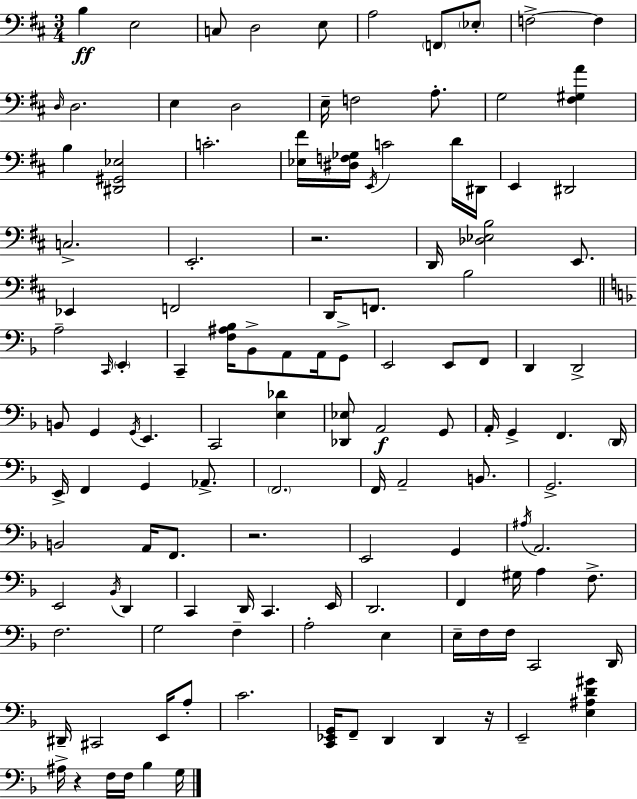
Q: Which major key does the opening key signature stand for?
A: D major